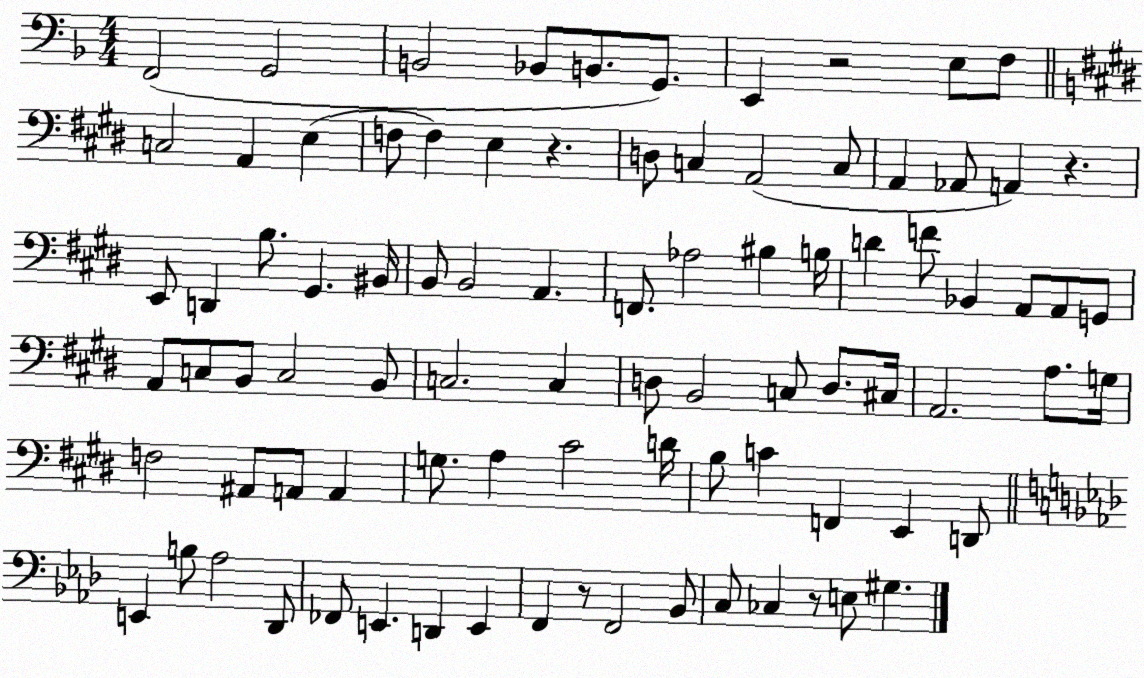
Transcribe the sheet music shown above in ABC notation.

X:1
T:
M:4/4
L:1/8
K:F clef=bass
(F,,4 G,,4 | =B,,4 _B,, =B,,3/2 G,,3/2) | E,,2 z4 E, F, ||
K:E clef=bass
=C,4 A,,2 (E,2 | =F, =F,2) E,2 z3 | =D, =C,2 (A,,4 =C, | A,,2 _A,, =A,,2) z3 |
E,, =D,,2 B,3/2 G,,3 ^B,,/2 | B,, B,,4 A,,3 | =F,,3/2 _A,4 ^B,2 =B,/2 | =D2 =F _B,,2 A,, A,, =G,, |
A,, =C, B,, =C,4 B,, | =C,6 =C,2 | =D, B,,4 =C, =D,3/2 ^C,/2 | A,,6 A,3/2 =G,/2 |
=F,4 ^A,, =A,, =A,,2 | =G,3/2 A,2 C4 =D/2 | B, =C2 =F,,2 E,,2 =D,, ||
K:Ab clef=bass
=E,,2 =B, A,4 D,, | _F,, =E,,3 =D,,2 =E,,2 | F,,2 z F,,4 B,, | C, _C,2 z =E, ^G,3 |]